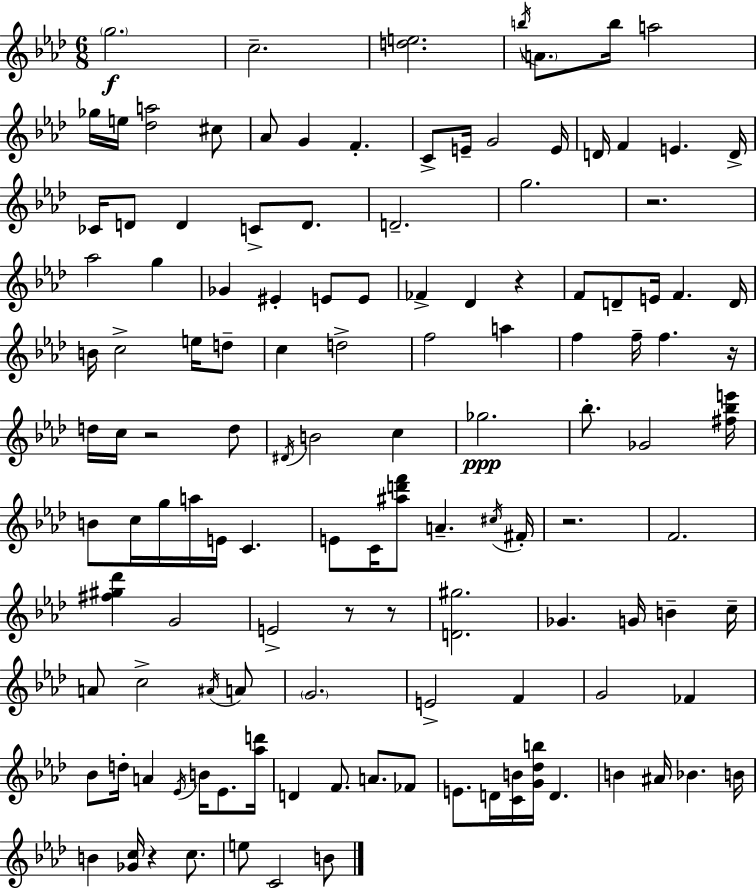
G5/h. C5/h. [D5,E5]/h. {B5/s} A4/e. B5/s A5/h Gb5/s E5/s [Db5,A5]/h C#5/e Ab4/e G4/q F4/q. C4/e E4/s G4/h E4/s D4/s F4/q E4/q. D4/s Cb4/s D4/e D4/q C4/e D4/e. D4/h. G5/h. R/h. Ab5/h G5/q Gb4/q E#4/q E4/e E4/e Fb4/q Db4/q R/q F4/e D4/e E4/s F4/q. D4/s B4/s C5/h E5/s D5/e C5/q D5/h F5/h A5/q F5/q F5/s F5/q. R/s D5/s C5/s R/h D5/e {D#4/s} B4/h C5/q Gb5/h. Bb5/e. Gb4/h [F#5,Bb5,E6]/s B4/e C5/s G5/s A5/s E4/s C4/q. E4/e C4/s [A#5,D6,F6]/e A4/q. {C#5/s} F#4/s R/h. F4/h. [F#5,G#5,Db6]/q G4/h E4/h R/e R/e [D4,G#5]/h. Gb4/q. G4/s B4/q C5/s A4/e C5/h {A#4/s} A4/e G4/h. E4/h F4/q G4/h Fb4/q Bb4/e D5/s A4/q {Eb4/s} B4/s Eb4/e. [Ab5,D6]/s D4/q F4/e. A4/e. Fb4/e E4/e. D4/s [C4,B4]/s [G4,Db5,B5]/s D4/q. B4/q A#4/s Bb4/q. B4/s B4/q [Gb4,C5]/s R/q C5/e. E5/e C4/h B4/e